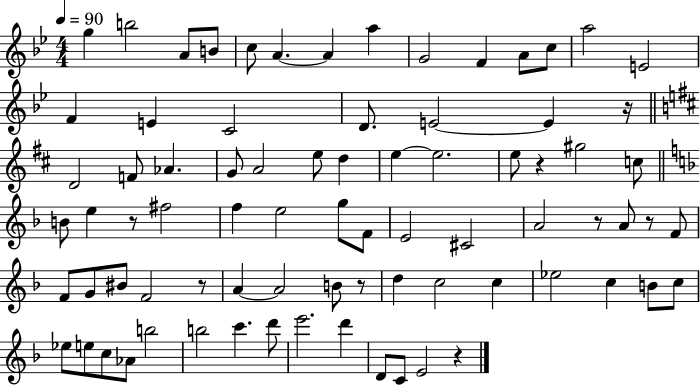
X:1
T:
M:4/4
L:1/8
Q:1/4=90
K:Bb
g2 =b4 A =B | c A3- A2 a2 | G4 F2 A c | a4 =E4 |
F2 =E2 C4 | D3/2 =E4- =E2 z/2 ||
K:Bm
D4 =F _A3 | G A4 e d2 | e2- e6 | e z2 ^g4 =c ||
K:Dm
=B e2 z ^f4 | f2 e4 g F | E4 ^C4 | A4 z A z F |
F G ^B F4 z | A2- A4 =B z | d2 c4 c2 | _e4 c2 =B c |
_e =e c _A =b4 | =b4 c'3 d' | e'6 d'2 | D C E4 z2 |]